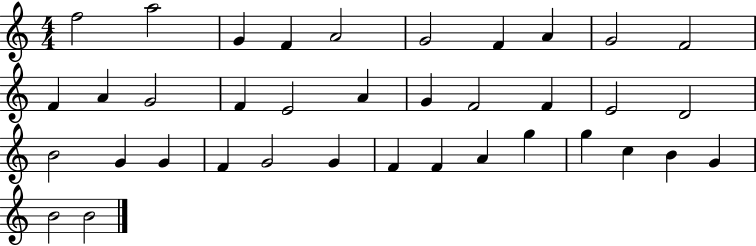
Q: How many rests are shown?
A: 0